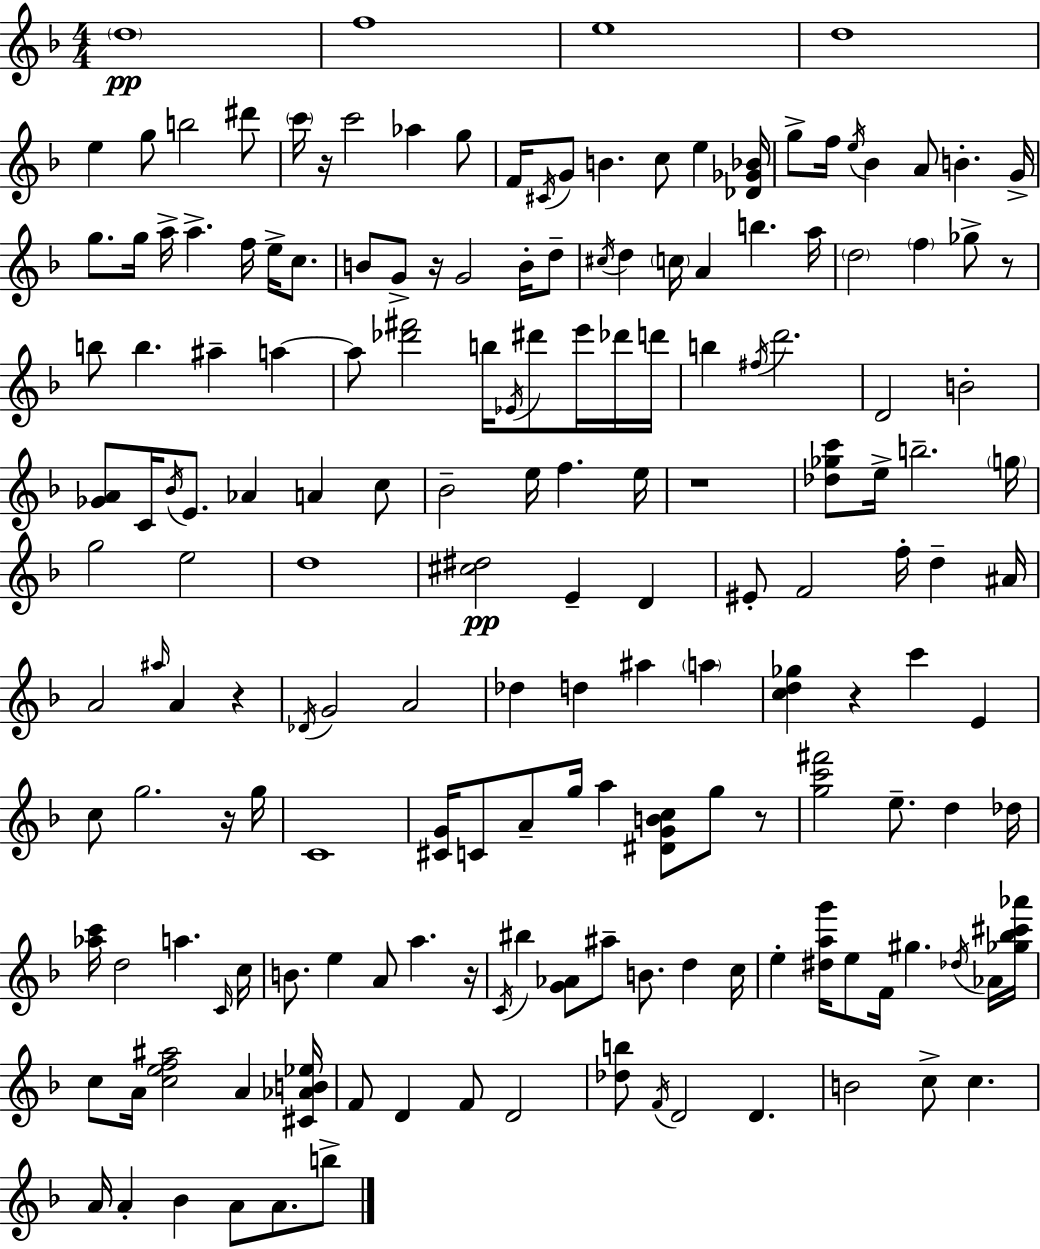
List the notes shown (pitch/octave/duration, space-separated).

D5/w F5/w E5/w D5/w E5/q G5/e B5/h D#6/e C6/s R/s C6/h Ab5/q G5/e F4/s {C#4/s} G4/e B4/q. C5/e E5/q [Db4,Gb4,Bb4]/s G5/e F5/s {E5/s} Bb4/q A4/e B4/q. G4/s G5/e. G5/s A5/s A5/q. F5/s E5/s C5/e. B4/e G4/e R/s G4/h B4/s D5/e {C#5/s} D5/q C5/s A4/q B5/q. A5/s D5/h F5/q Gb5/e R/e B5/e B5/q. A#5/q A5/q A5/e [Db6,F#6]/h B5/s {Eb4/s} D#6/e E6/s Db6/s D6/s B5/q {F#5/s} D6/h. D4/h B4/h [Gb4,A4]/e C4/s {Bb4/s} E4/e. Ab4/q A4/q C5/e Bb4/h E5/s F5/q. E5/s R/w [Db5,Gb5,C6]/e E5/s B5/h. G5/s G5/h E5/h D5/w [C#5,D#5]/h E4/q D4/q E#4/e F4/h F5/s D5/q A#4/s A4/h {A#5/s} A4/q R/q {Db4/s} G4/h A4/h Db5/q D5/q A#5/q A5/q [C5,D5,Gb5]/q R/q C6/q E4/q C5/e G5/h. R/s G5/s C4/w [C#4,G4]/s C4/e A4/e G5/s A5/q [D#4,G4,B4,C5]/e G5/e R/e [G5,C6,F#6]/h E5/e. D5/q Db5/s [Ab5,C6]/s D5/h A5/q. {C4/s} C5/s B4/e. E5/q A4/e A5/q. R/s {C4/s} B#5/q [G4,Ab4]/e A#5/e B4/e. D5/q C5/s E5/q [D#5,A5,G6]/s E5/e F4/s G#5/q. {Db5/s} Ab4/s [Gb5,Bb5,C#6,Ab6]/s C5/e A4/s [C5,E5,F5,A#5]/h A4/q [C#4,Ab4,B4,Eb5]/s F4/e D4/q F4/e D4/h [Db5,B5]/e {F4/s} D4/h D4/q. B4/h C5/e C5/q. A4/s A4/q Bb4/q A4/e A4/e. B5/e